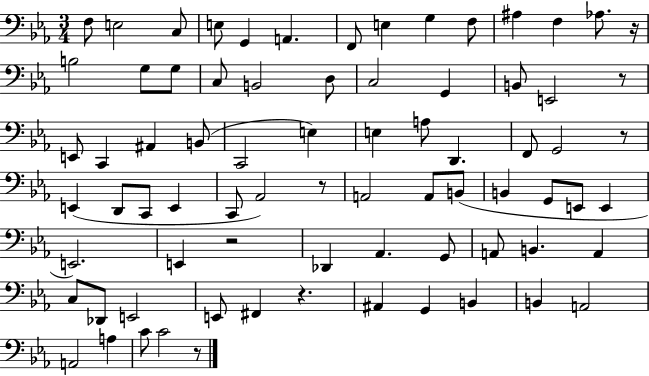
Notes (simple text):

F3/e E3/h C3/e E3/e G2/q A2/q. F2/e E3/q G3/q F3/e A#3/q F3/q Ab3/e. R/s B3/h G3/e G3/e C3/e B2/h D3/e C3/h G2/q B2/e E2/h R/e E2/e C2/q A#2/q B2/e C2/h E3/q E3/q A3/e D2/q. F2/e G2/h R/e E2/q D2/e C2/e E2/q C2/e Ab2/h R/e A2/h A2/e B2/e B2/q G2/e E2/e E2/q E2/h. E2/q R/h Db2/q Ab2/q. G2/e A2/e B2/q. A2/q C3/e Db2/e E2/h E2/e F#2/q R/q. A#2/q G2/q B2/q B2/q A2/h A2/h A3/q C4/e C4/h R/e